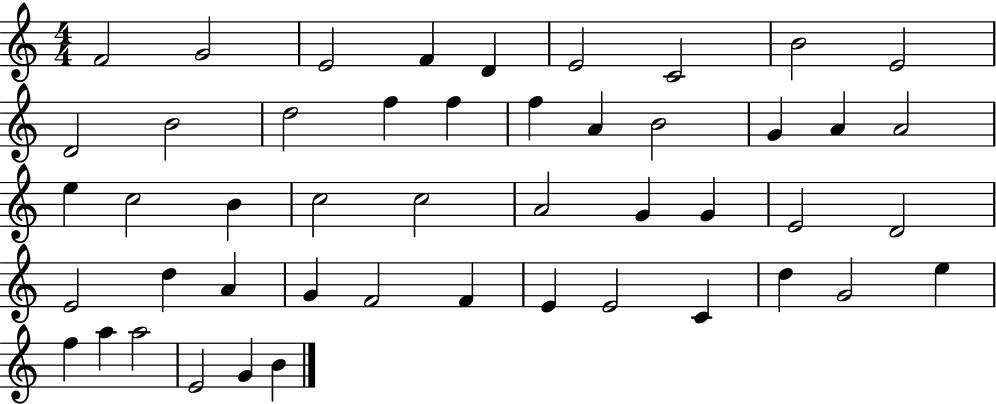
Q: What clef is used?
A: treble